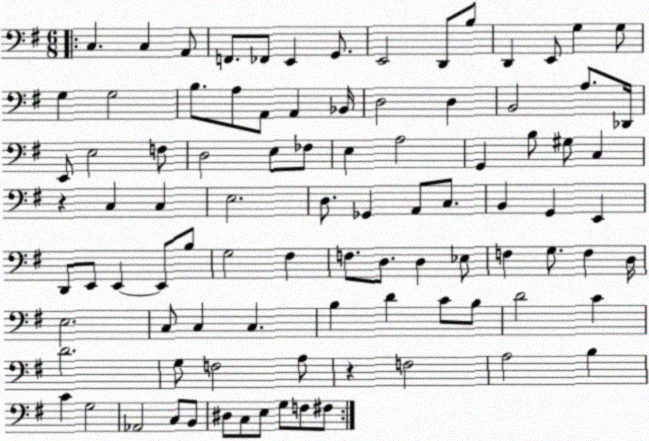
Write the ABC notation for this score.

X:1
T:
M:6/8
L:1/8
K:G clef=bass
|: C,3 C,2 A,, | =F,,3/2 _F,, E,,2 G,,3/2 | E,,4 D,, B, | D,,2 E,, G,2 G, |
G,2 G,4 | B,3/2 A, A,, A,,2 _B,,/2 | D,4 D,2 | B,,4 A,3/2 _D,,/2 |
E,, E,4 =F, | D,4 E, _F, | E,2 A,4 | G,,2 B, ^G, C,2 |
z2 C,2 C,2 | E,6 | D,3/2 _G,,2 A,, C,3/2 | B,,2 G,,2 E,,2 |
D,, E,, E,,2- E,, B, | G,4 F,2 | =F,3/2 D,3/2 D,2 _E, | =F,2 G,3/2 =F,2 D,/2 |
E,6 | C, C,2 C,3 | B,2 D2 C B, | D4 C2 |
D6 | G, =F,4 A, | z2 =F,4 | A,4 B,2 |
C2 G,4 | _A,,4 C, B,, | ^D, C, E, G, =F, ^F, :|